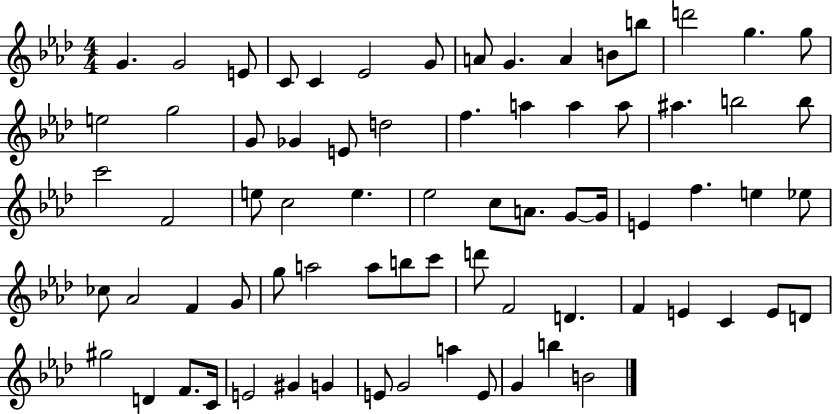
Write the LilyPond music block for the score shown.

{
  \clef treble
  \numericTimeSignature
  \time 4/4
  \key aes \major
  g'4. g'2 e'8 | c'8 c'4 ees'2 g'8 | a'8 g'4. a'4 b'8 b''8 | d'''2 g''4. g''8 | \break e''2 g''2 | g'8 ges'4 e'8 d''2 | f''4. a''4 a''4 a''8 | ais''4. b''2 b''8 | \break c'''2 f'2 | e''8 c''2 e''4. | ees''2 c''8 a'8. g'8~ g'16 | e'4 f''4. e''4 ees''8 | \break ces''8 aes'2 f'4 g'8 | g''8 a''2 a''8 b''8 c'''8 | d'''8 f'2 d'4. | f'4 e'4 c'4 e'8 d'8 | \break gis''2 d'4 f'8. c'16 | e'2 gis'4 g'4 | e'8 g'2 a''4 e'8 | g'4 b''4 b'2 | \break \bar "|."
}